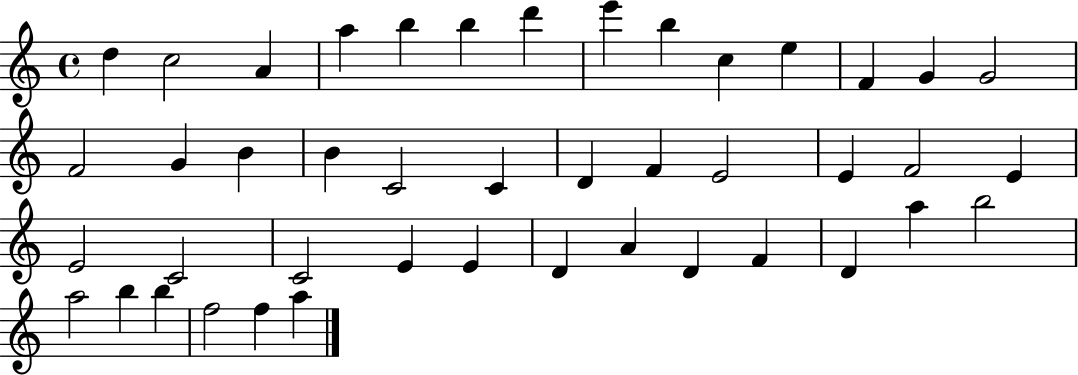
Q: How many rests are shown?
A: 0